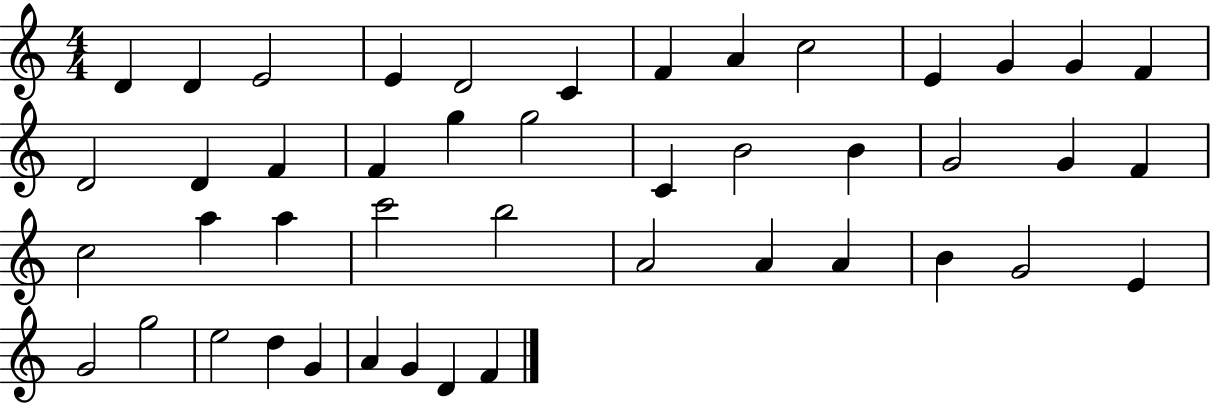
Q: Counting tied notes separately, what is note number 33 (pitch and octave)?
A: A4